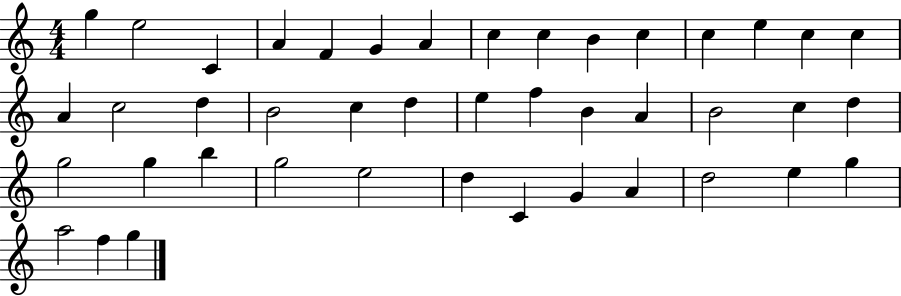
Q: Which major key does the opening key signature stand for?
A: C major